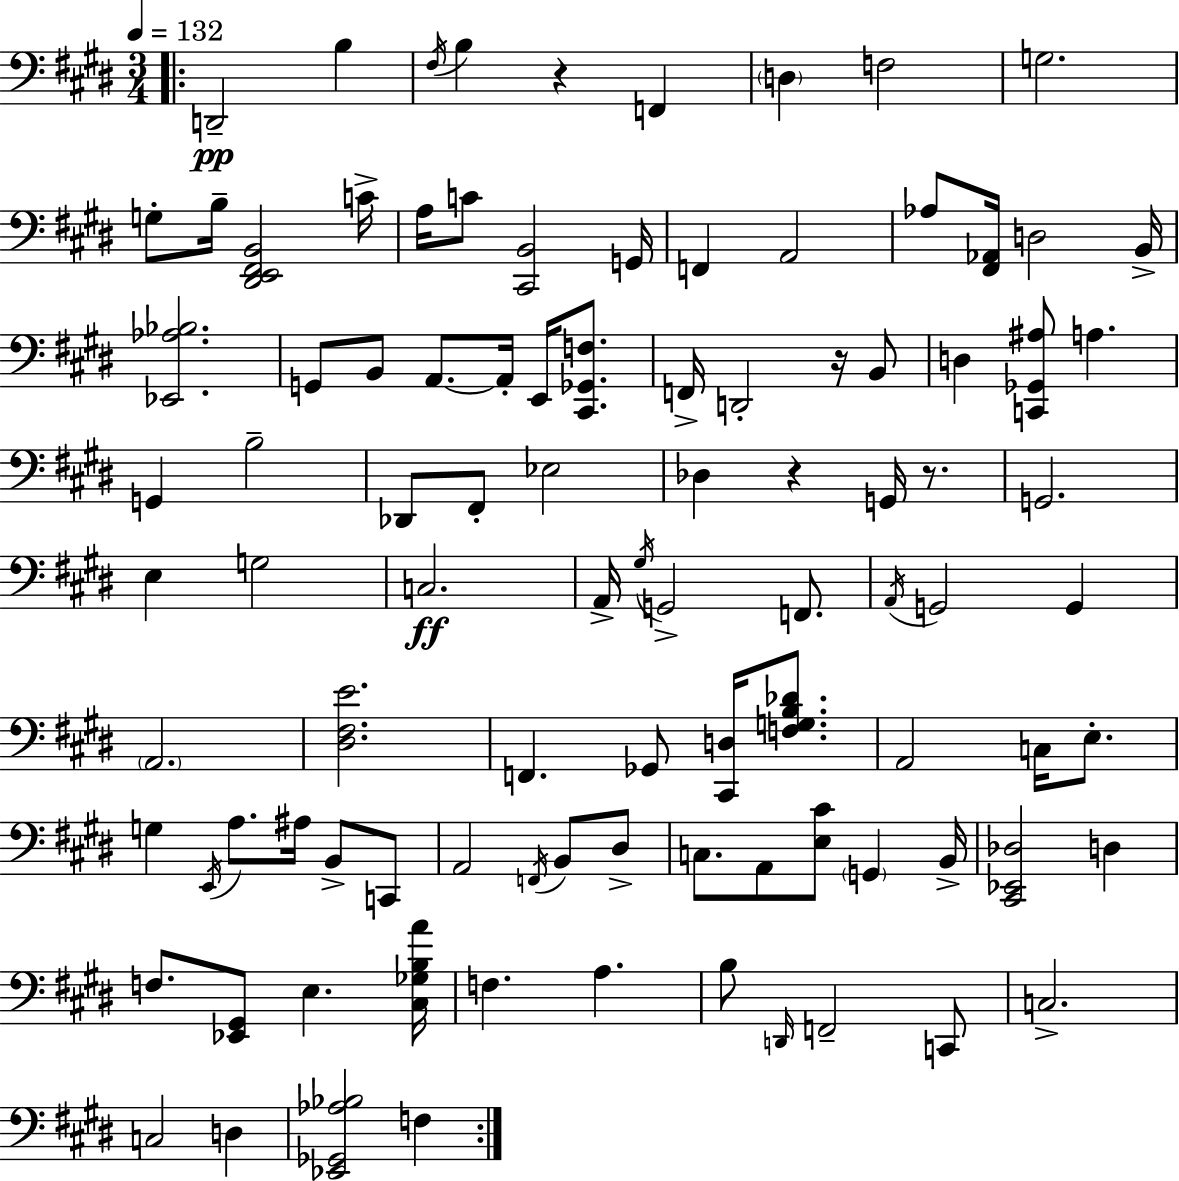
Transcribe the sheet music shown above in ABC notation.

X:1
T:
M:3/4
L:1/8
Q:1/4=132
K:E clef=bass
|: !pp!!tenuto!=D,,4 B,2 | {/F,/2} B,2 z2 =F,,2 | =D,2 =F,4 | =G,6 |
.=G, !tenuto!B,/2 [D,,E,,F,,B,,]4 !accent!=C/2 | A,/2 =C [^C,,B,,]4 =G,,/2 | =F,,2 A,,4 | _A, [F,,_A,,]/2 =D,4 !accent!B,,/2 |
[_E,,_A,_B,]6 | =G,, B,, A,,3/2- .A,,/2 E,,/2 [C,,_G,,=F,]3/2 | !accent!=F,,/2 .=D,,4 z/2 B,, | =D,2 [=C,,_G,,^A,] =A,3 |
=G,,2 !tenuto!B,4 | _D,, .F,, _E,4 | _D,2 z2 =G,,/2 z3/2 | =G,,6 |
E,2 =G,4 | !ff!=C,6 | !accent!A,,/2 {/G,/2} !accent!=G,,4 =F,,3/2 | {/A,,/2} =G,,4 =G,,2 |
A,,6 | [D,F,E]6 | =F,,3 _G,, [C,,=D,]/2 [=F,=G,B,_D]3/2 | A,,4 =C,/2 .E,3/2 |
=G,2 {/E,,/2} A,3/2 ^A,/2 !accent!B,, =C,, | A,,4 {/=F,,/2} B,, !accent!D, | =C,3/2 A,, [E,^C] =G,,2 !accent!B,,/2 | [C,,_E,,_D,]4 =D,2 |
=F,3/2 [_E,,G,,] =E,3 [C,_G,B,A]/2 | =F,3 A,3 | B, {=D,,/2} !tenuto!=F,,4 =C,, | !accent!=C,6 |
=C,4 =D,2 | [_E,,_G,,_A,_B,]4 =F,2 :|